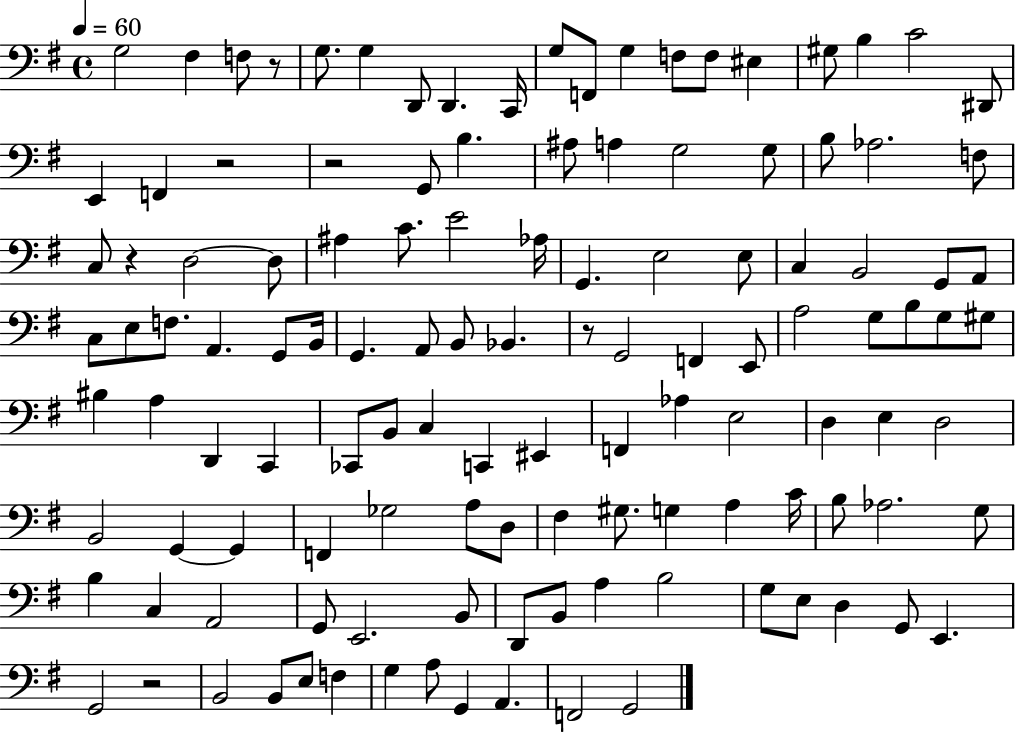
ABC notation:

X:1
T:
M:C
L:1/8
Q:1/4=60
K:G clef=bass
G,4 F,2 =F, z | G,3/2 G,2 D,, D,,3 C,,/2 | G, =F,, G,2 =F, =F, ^E,2 | ^G, B,2 C4 ^D,, |
E,,2 =F,,2 z4 | z4 G,, B,3 | ^A, =A,2 G,4 G, | B, _A,6 =F, |
C, z2 D,4- D, | ^A,2 C3/2 E4 _A,/2 | G,,3 E,4 E, | C,2 B,,4 G,, A,, |
C, E, =F,3/2 A,,3 G,, B,,/2 | G,,3 A,, B,, _B,,3 | z G,,4 =F,,2 E,, | A,4 G, B, G, ^G, |
^B,2 A,2 D,,2 C,,2 | _C,, B,, =C,2 =C,,2 ^E,,2 | =F,,2 _A,2 E,4 | D,2 E,2 D,4 |
B,,4 G,,2- G,,2 | =F,,2 _G,4 A, D, | F,2 ^G,3/2 =G,2 A,2 C/2 | B, _A,6 G, |
B,2 C,2 A,,4 | G,, E,,6 B,, | D,, B,, A,2 B,4 | G, E, D,2 G,, E,,3 |
G,,4 z4 | B,,4 B,, E, =F,2 | G,2 A, G,,2 A,,3 | =F,,4 G,,4 |]